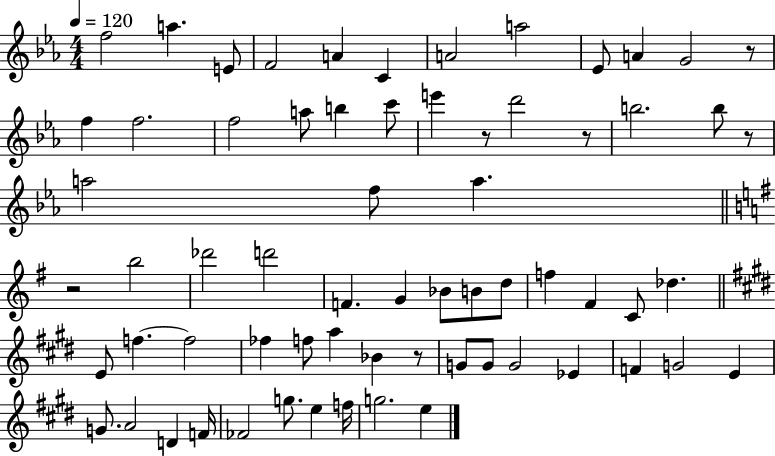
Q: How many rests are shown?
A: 6